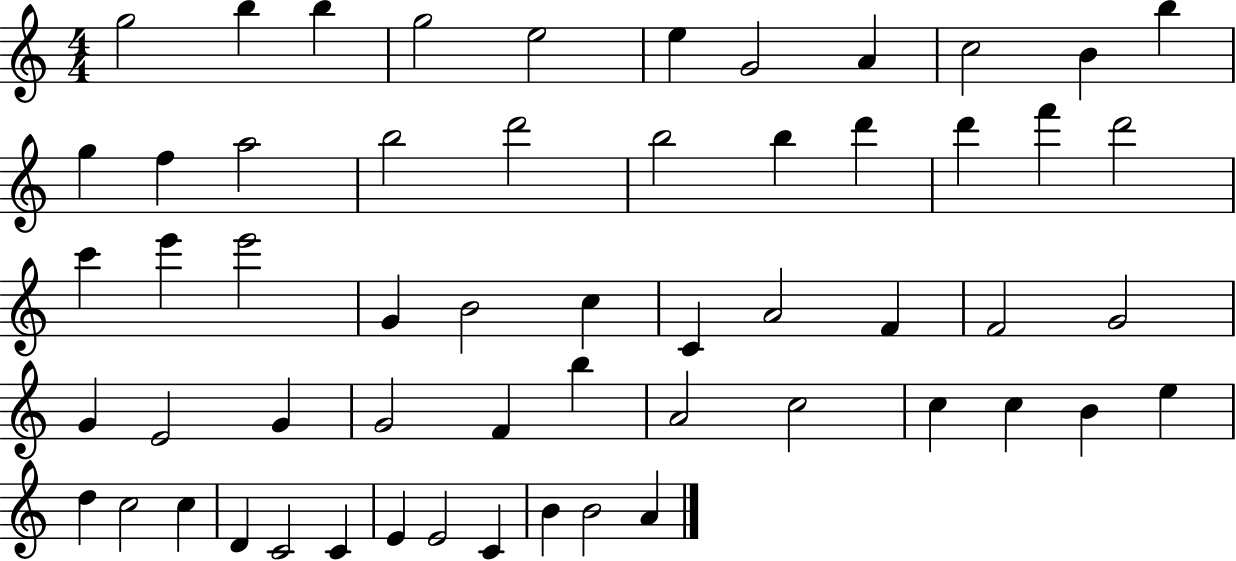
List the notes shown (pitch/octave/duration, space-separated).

G5/h B5/q B5/q G5/h E5/h E5/q G4/h A4/q C5/h B4/q B5/q G5/q F5/q A5/h B5/h D6/h B5/h B5/q D6/q D6/q F6/q D6/h C6/q E6/q E6/h G4/q B4/h C5/q C4/q A4/h F4/q F4/h G4/h G4/q E4/h G4/q G4/h F4/q B5/q A4/h C5/h C5/q C5/q B4/q E5/q D5/q C5/h C5/q D4/q C4/h C4/q E4/q E4/h C4/q B4/q B4/h A4/q